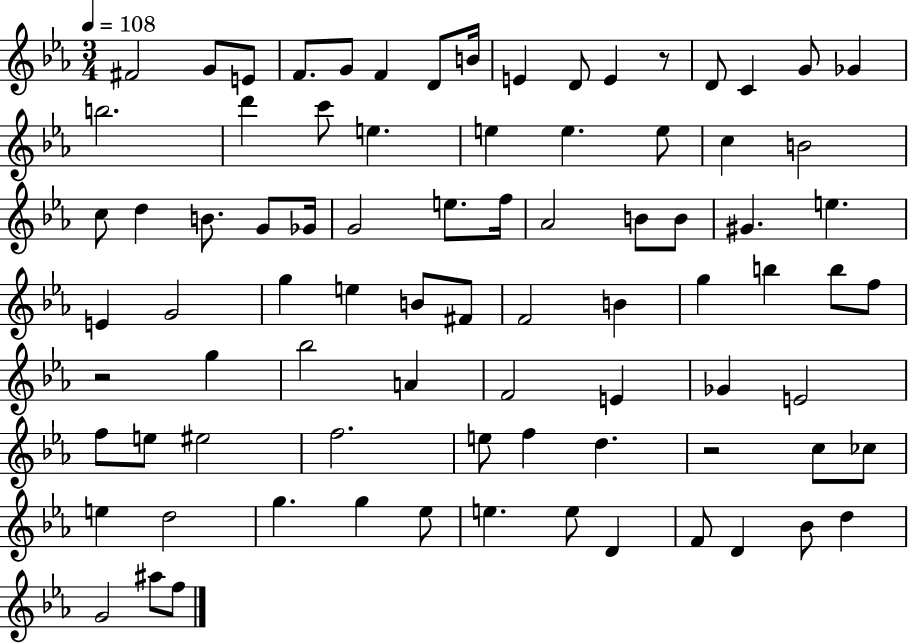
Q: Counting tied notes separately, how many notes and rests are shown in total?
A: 83